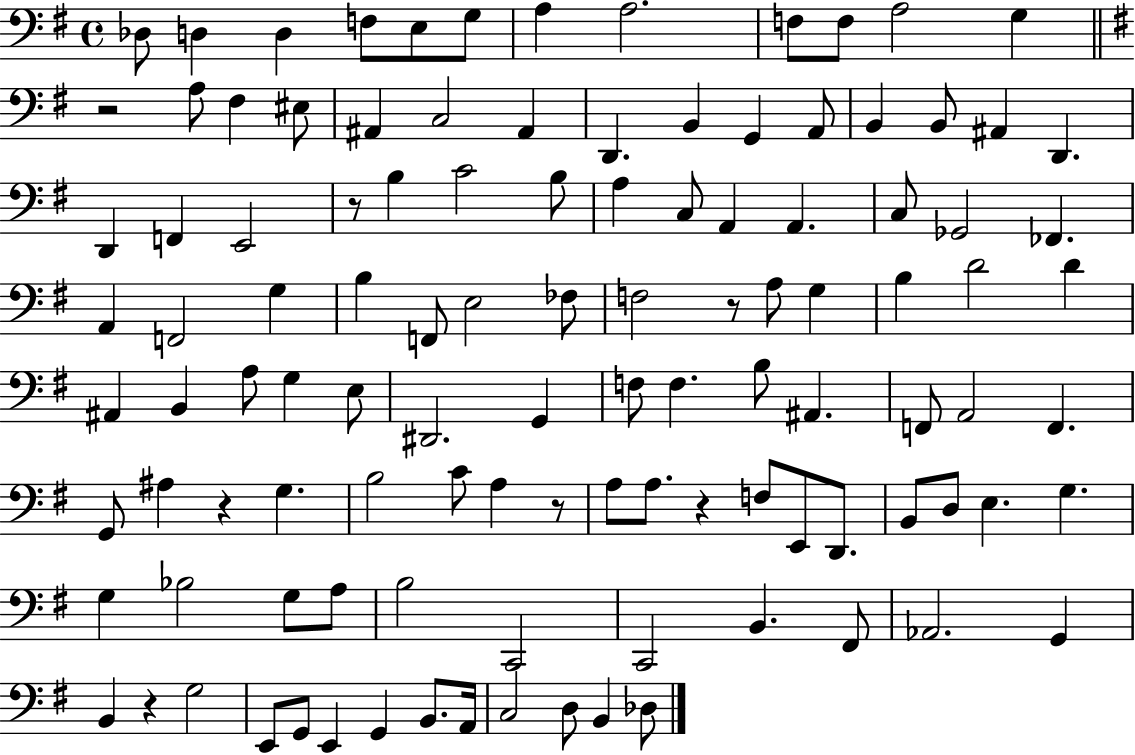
Db3/e D3/q D3/q F3/e E3/e G3/e A3/q A3/h. F3/e F3/e A3/h G3/q R/h A3/e F#3/q E#3/e A#2/q C3/h A#2/q D2/q. B2/q G2/q A2/e B2/q B2/e A#2/q D2/q. D2/q F2/q E2/h R/e B3/q C4/h B3/e A3/q C3/e A2/q A2/q. C3/e Gb2/h Fb2/q. A2/q F2/h G3/q B3/q F2/e E3/h Fb3/e F3/h R/e A3/e G3/q B3/q D4/h D4/q A#2/q B2/q A3/e G3/q E3/e D#2/h. G2/q F3/e F3/q. B3/e A#2/q. F2/e A2/h F2/q. G2/e A#3/q R/q G3/q. B3/h C4/e A3/q R/e A3/e A3/e. R/q F3/e E2/e D2/e. B2/e D3/e E3/q. G3/q. G3/q Bb3/h G3/e A3/e B3/h C2/h C2/h B2/q. F#2/e Ab2/h. G2/q B2/q R/q G3/h E2/e G2/e E2/q G2/q B2/e. A2/s C3/h D3/e B2/q Db3/e